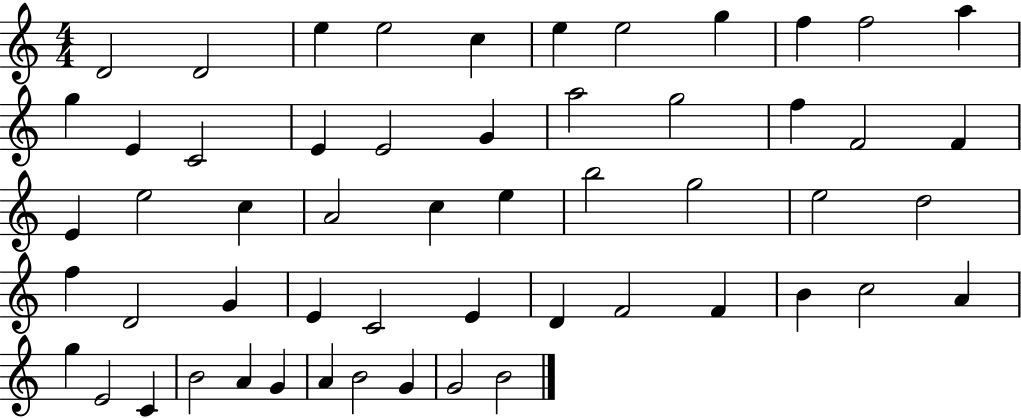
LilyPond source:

{
  \clef treble
  \numericTimeSignature
  \time 4/4
  \key c \major
  d'2 d'2 | e''4 e''2 c''4 | e''4 e''2 g''4 | f''4 f''2 a''4 | \break g''4 e'4 c'2 | e'4 e'2 g'4 | a''2 g''2 | f''4 f'2 f'4 | \break e'4 e''2 c''4 | a'2 c''4 e''4 | b''2 g''2 | e''2 d''2 | \break f''4 d'2 g'4 | e'4 c'2 e'4 | d'4 f'2 f'4 | b'4 c''2 a'4 | \break g''4 e'2 c'4 | b'2 a'4 g'4 | a'4 b'2 g'4 | g'2 b'2 | \break \bar "|."
}